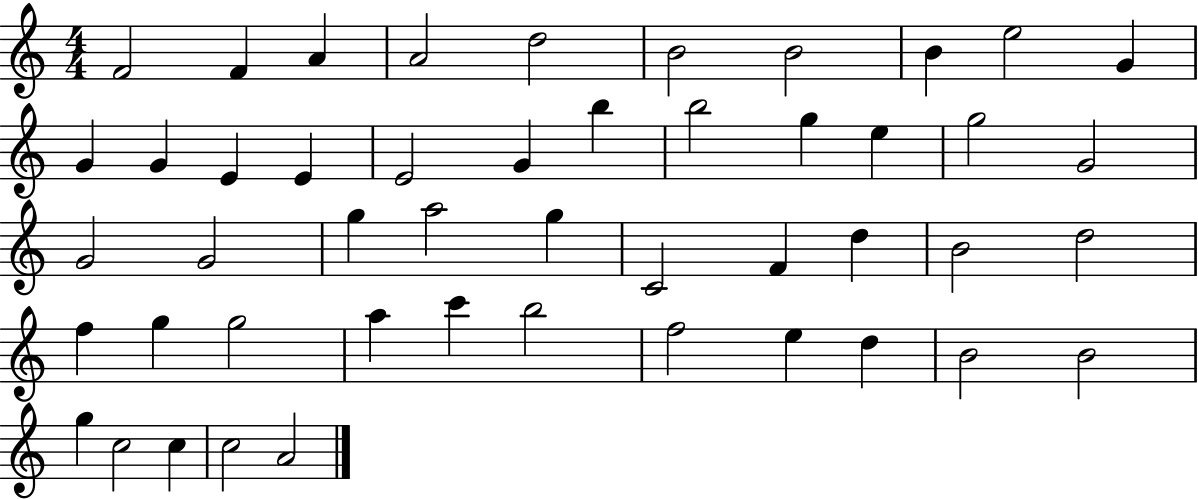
{
  \clef treble
  \numericTimeSignature
  \time 4/4
  \key c \major
  f'2 f'4 a'4 | a'2 d''2 | b'2 b'2 | b'4 e''2 g'4 | \break g'4 g'4 e'4 e'4 | e'2 g'4 b''4 | b''2 g''4 e''4 | g''2 g'2 | \break g'2 g'2 | g''4 a''2 g''4 | c'2 f'4 d''4 | b'2 d''2 | \break f''4 g''4 g''2 | a''4 c'''4 b''2 | f''2 e''4 d''4 | b'2 b'2 | \break g''4 c''2 c''4 | c''2 a'2 | \bar "|."
}